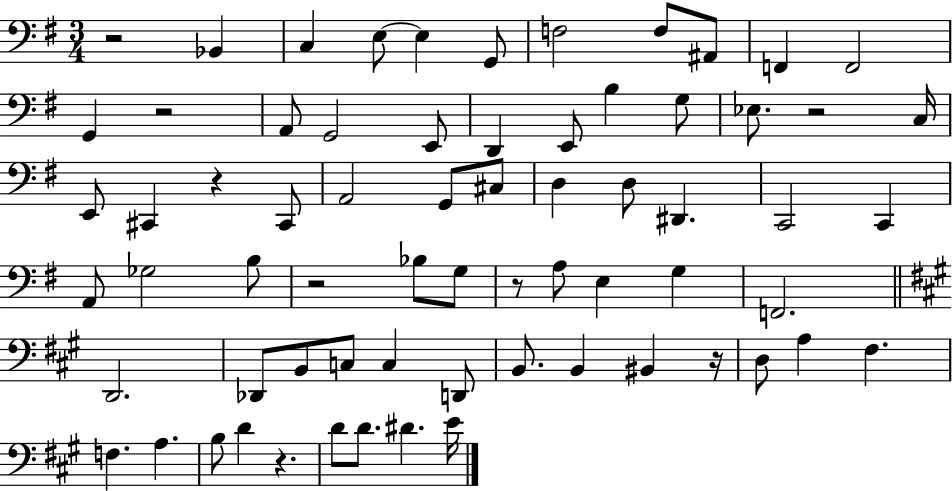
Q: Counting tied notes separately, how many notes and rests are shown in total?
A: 68